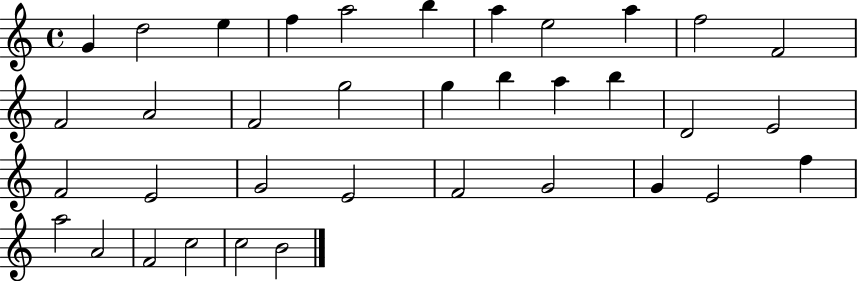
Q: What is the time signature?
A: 4/4